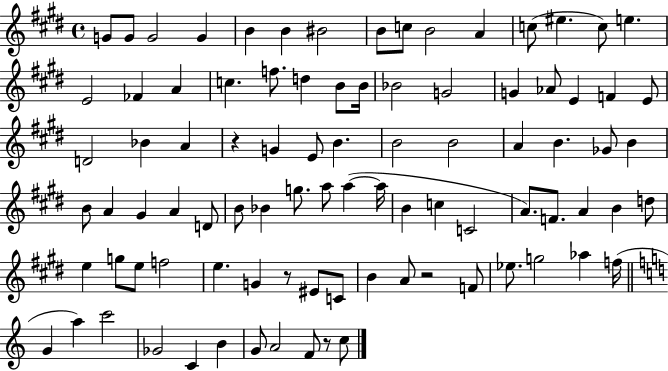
G4/e G4/e G4/h G4/q B4/q B4/q B#4/h B4/e C5/e B4/h A4/q C5/e E#5/q. C5/e E5/q. E4/h Fb4/q A4/q C5/q. F5/e. D5/q B4/e B4/s Bb4/h G4/h G4/q Ab4/e E4/q F4/q E4/e D4/h Bb4/q A4/q R/q G4/q E4/e B4/q. B4/h B4/h A4/q B4/q. Gb4/e B4/q B4/e A4/q G#4/q A4/q D4/e B4/e Bb4/q G5/e. A5/e A5/q A5/s B4/q C5/q C4/h A4/e. F4/e. A4/q B4/q D5/e E5/q G5/e E5/e F5/h E5/q. G4/q R/e E#4/e C4/e B4/q A4/e R/h F4/e Eb5/e. G5/h Ab5/q F5/s G4/q A5/q C6/h Gb4/h C4/q B4/q G4/e A4/h F4/e R/e C5/e